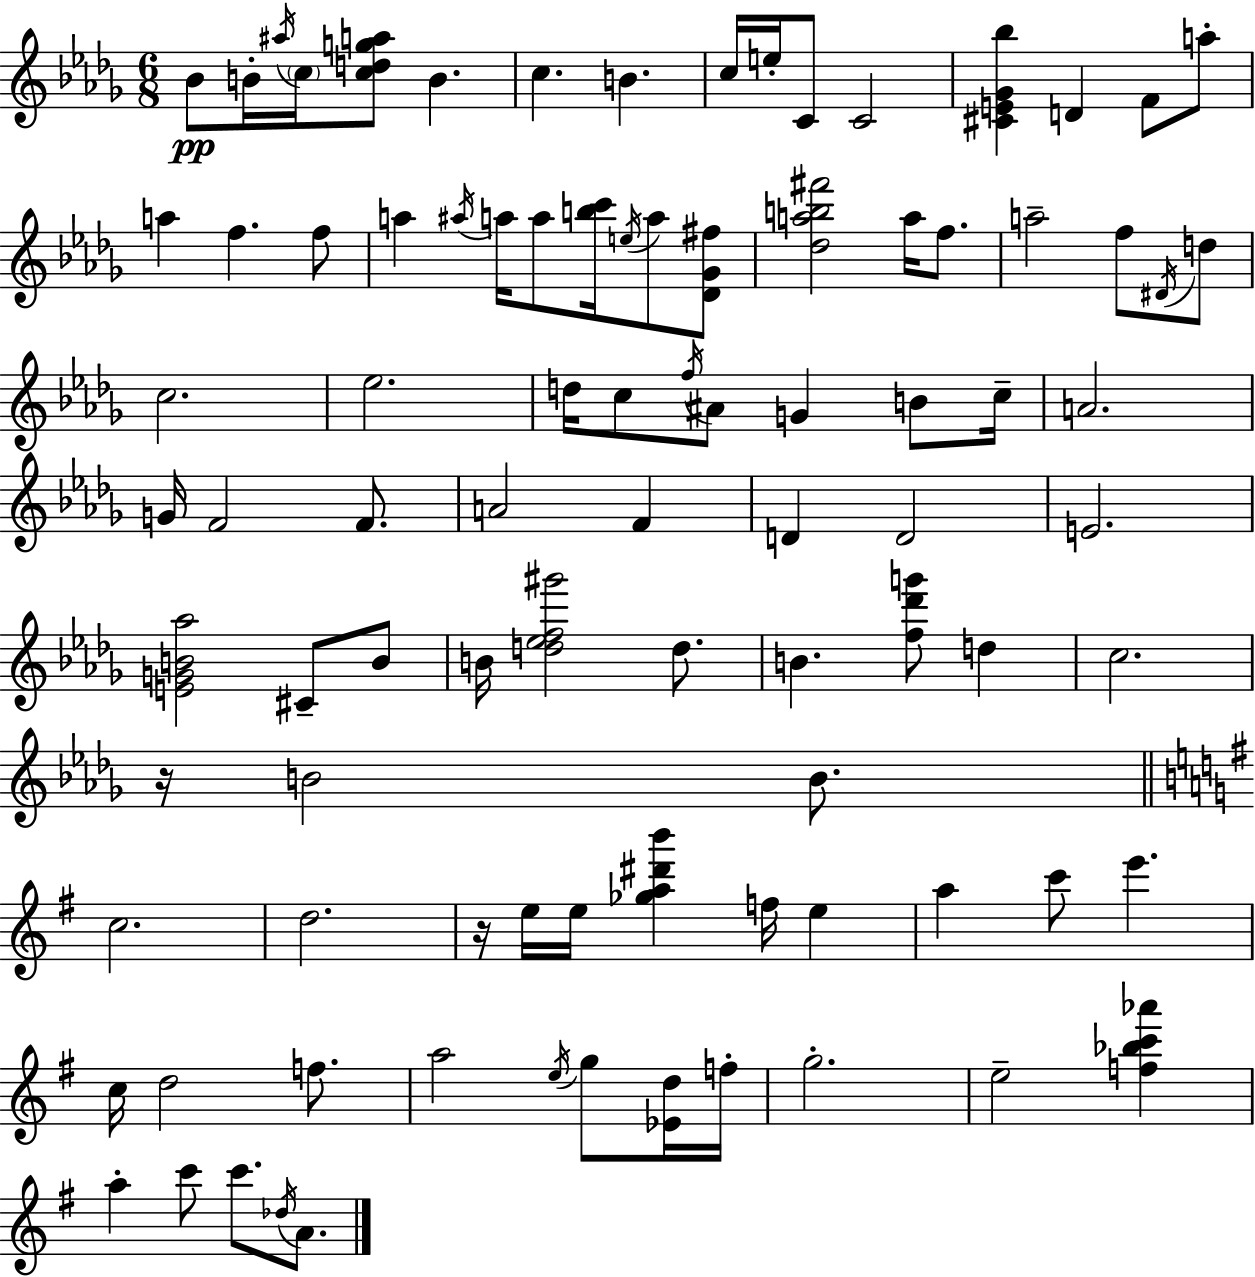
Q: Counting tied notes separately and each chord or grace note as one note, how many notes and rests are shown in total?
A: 92